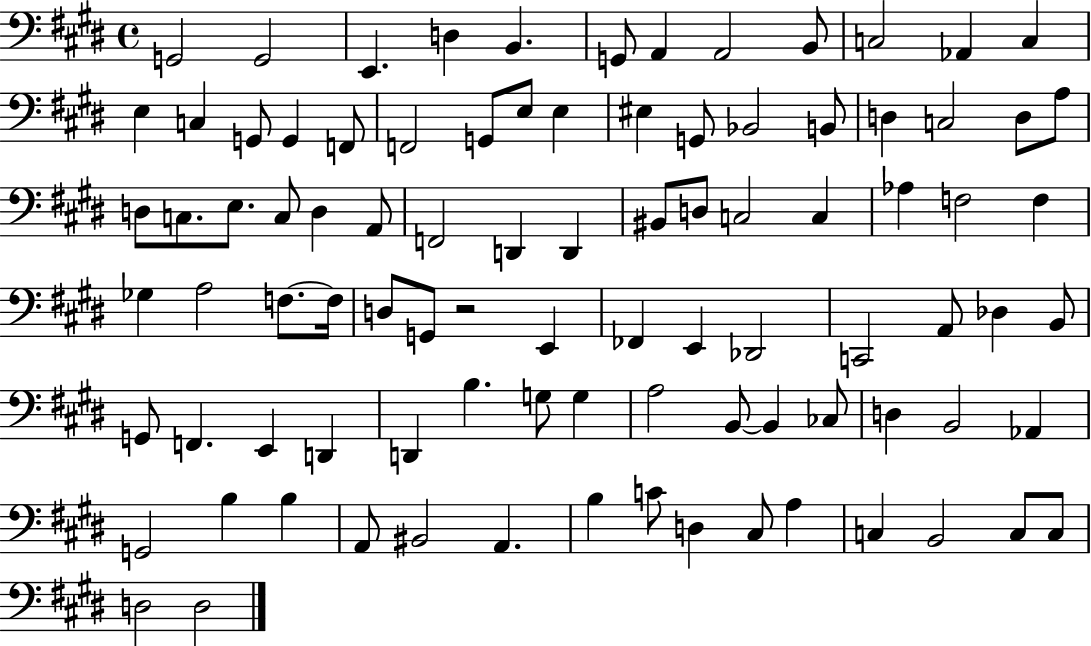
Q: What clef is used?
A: bass